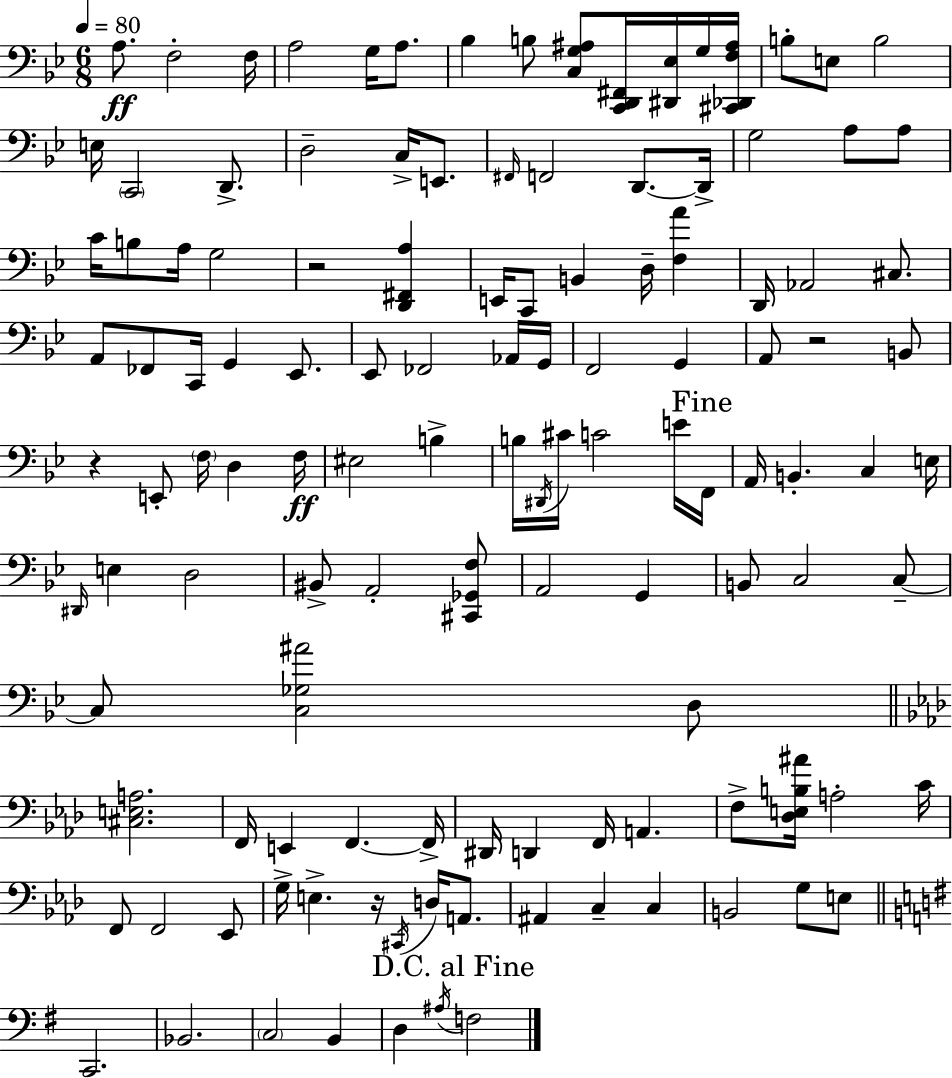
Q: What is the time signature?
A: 6/8